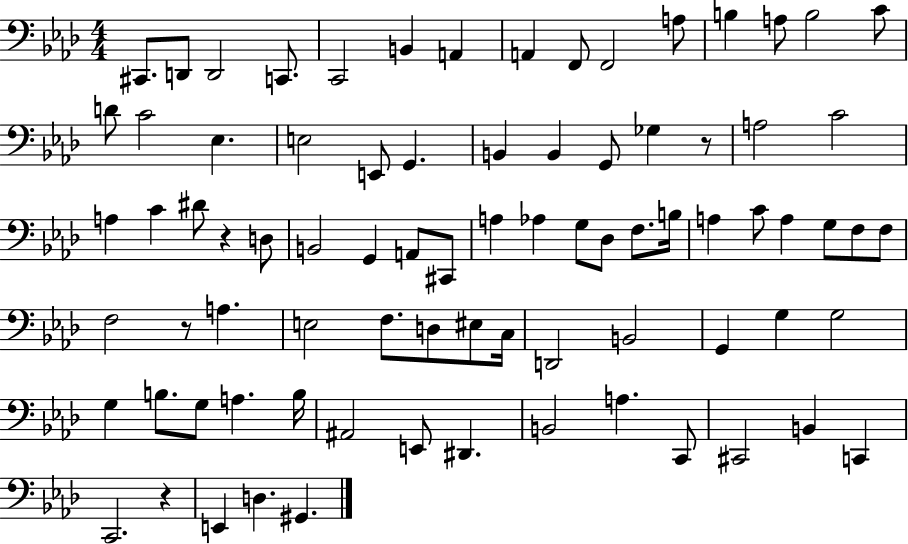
C#2/e. D2/e D2/h C2/e. C2/h B2/q A2/q A2/q F2/e F2/h A3/e B3/q A3/e B3/h C4/e D4/e C4/h Eb3/q. E3/h E2/e G2/q. B2/q B2/q G2/e Gb3/q R/e A3/h C4/h A3/q C4/q D#4/e R/q D3/e B2/h G2/q A2/e C#2/e A3/q Ab3/q G3/e Db3/e F3/e. B3/s A3/q C4/e A3/q G3/e F3/e F3/e F3/h R/e A3/q. E3/h F3/e. D3/e E#3/e C3/s D2/h B2/h G2/q G3/q G3/h G3/q B3/e. G3/e A3/q. B3/s A#2/h E2/e D#2/q. B2/h A3/q. C2/e C#2/h B2/q C2/q C2/h. R/q E2/q D3/q. G#2/q.